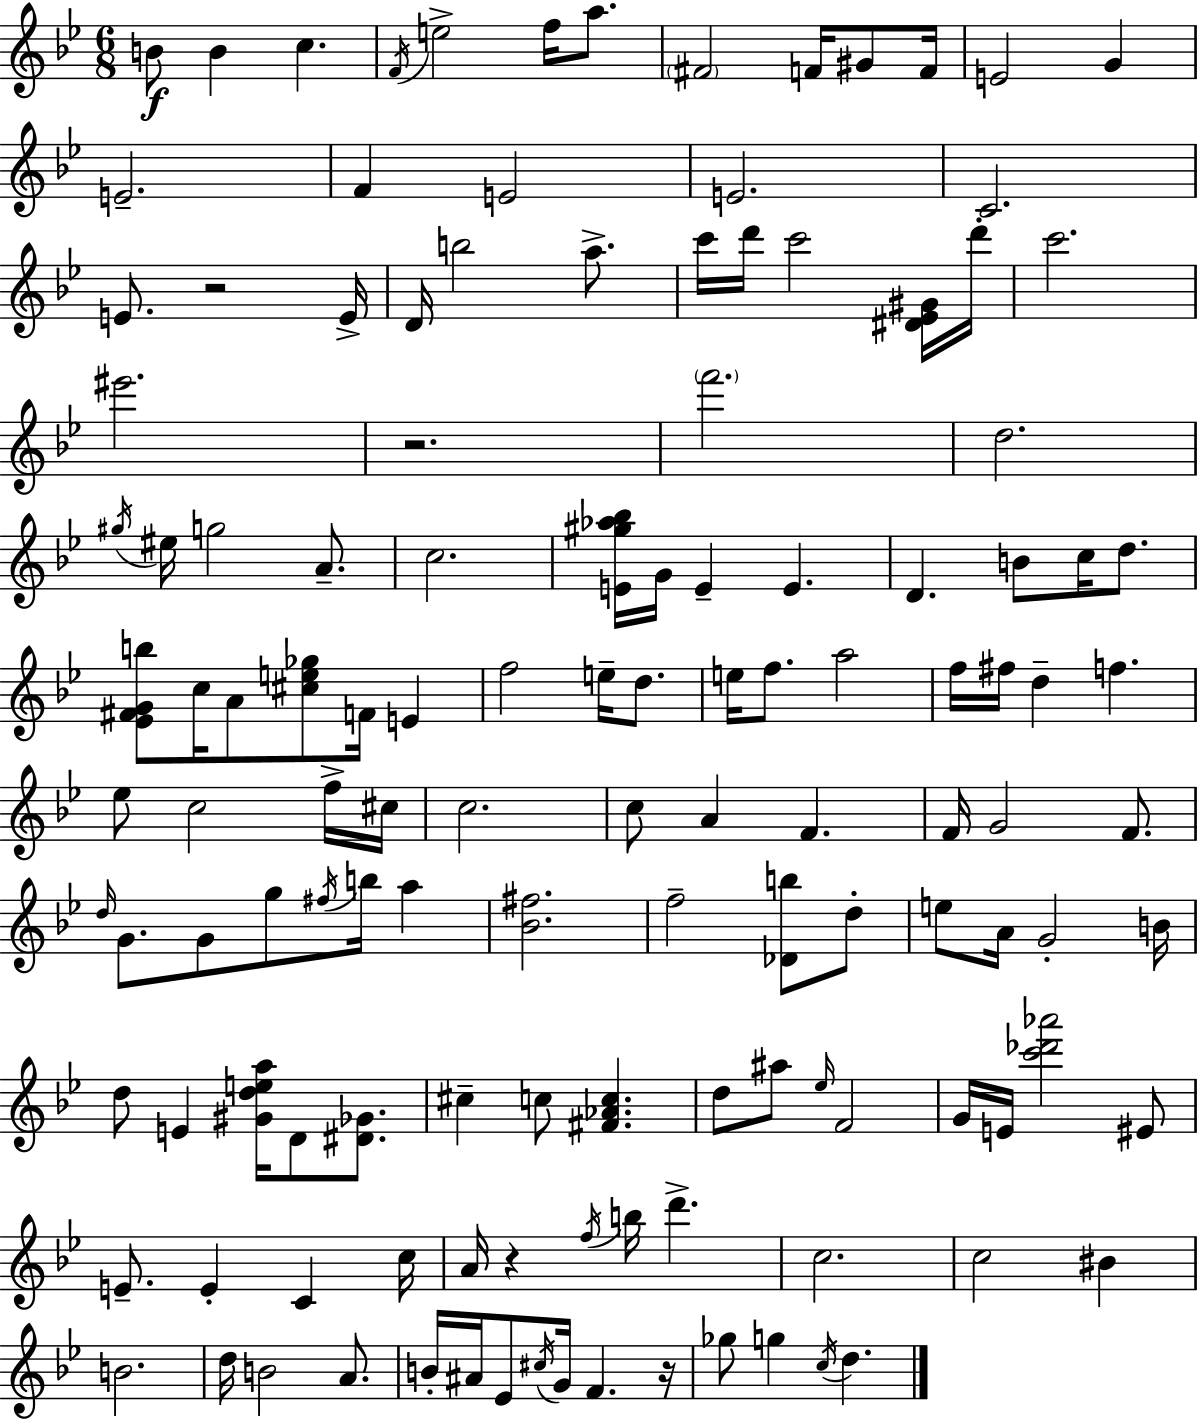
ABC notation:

X:1
T:
M:6/8
L:1/8
K:Gm
!f!=B =B2 c3 | {/F/2} !accent!=e4 f/2 a3/2 | ^F4 =F/2 ^G =F/2 | =E4 G2 |
!tenuto!=E6 | F2 =E4 | =E6 | C6 |
=E3/2 z4 !accent!=E/2 | D/2 =b4 !accent!a3/2 | c'/2 d'/2 c'4 [^DE^G]/2 .=d'/2 | c'6 |
^e'6 | z6 | f'6 | d6 |
{/^g/2} ^e/2 =g4 !tenuto!A3/2 | c6 | [=E^g_ab]/2 =G/2 !tenuto!=E2 =E3 | D3 =B c/2 d3/2 |
[E^FG=b] c/2 A [^c=e_g] =F/2 =E2 | f4 !tenuto!=e/2 d3/2 | =e/2 f3/2 a4 | f/2 ^f/2 !tenuto!d2 =f3 |
e c4 !accent!f/2 ^c/2 | c6 | c A2 F3 | F/2 G4 F3/2 |
{d/2} G3/2 G g {/^f/2} =b/2 a2 | [B^f]6 | !tenuto!f4 [_D=b] .=d | =e A/2 .G4 =B/2 |
d =E2 [^Gd=ea]/2 D [^D_G]3/2 | !tenuto!^c2 =c [^F_A=c]3 | d ^a {e/2} F4 | G/2 =E/2 [c'_d'_a']4 ^E |
!tenuto!=E3/2 .=E2 C2 c/2 | A/2 z2 {/f/2} =b/2 !accent!d'3 | c6 | c4 ^B2 |
=B6 | d/2 =B4 A3/2 | .=B/2 ^A/2 E {/^c/2} G/2 F3 z/2 | _g =g2 {/c/2} d3 |]